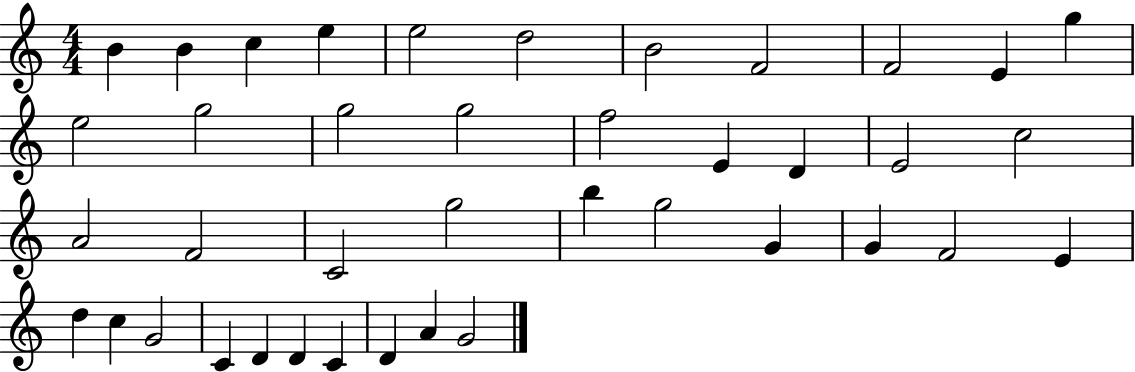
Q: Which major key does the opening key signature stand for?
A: C major